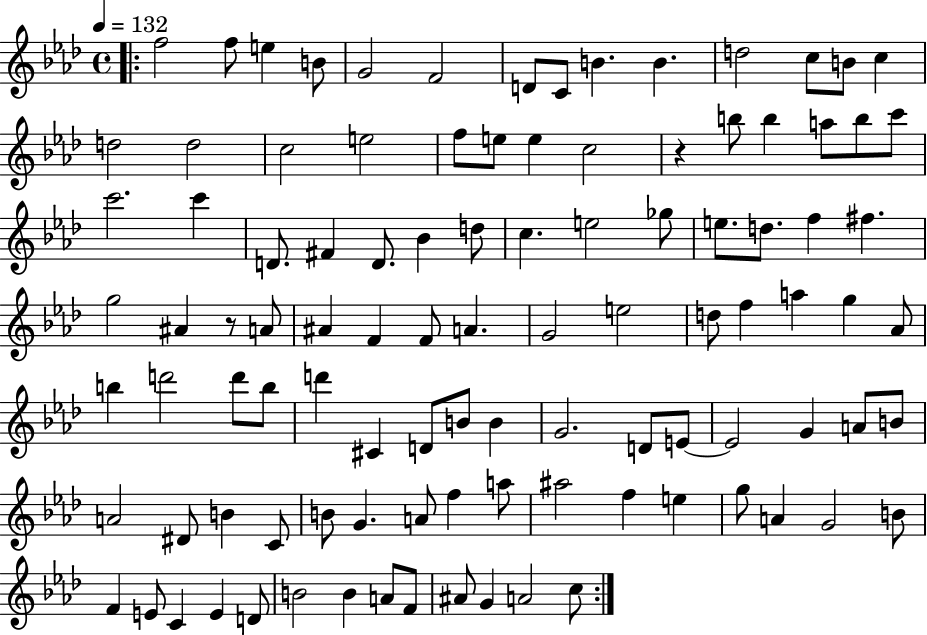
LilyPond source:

{
  \clef treble
  \time 4/4
  \defaultTimeSignature
  \key aes \major
  \tempo 4 = 132
  \repeat volta 2 { \bar ".|:" f''2 f''8 e''4 b'8 | g'2 f'2 | d'8 c'8 b'4. b'4. | d''2 c''8 b'8 c''4 | \break d''2 d''2 | c''2 e''2 | f''8 e''8 e''4 c''2 | r4 b''8 b''4 a''8 b''8 c'''8 | \break c'''2. c'''4 | d'8. fis'4 d'8. bes'4 d''8 | c''4. e''2 ges''8 | e''8. d''8. f''4 fis''4. | \break g''2 ais'4 r8 a'8 | ais'4 f'4 f'8 a'4. | g'2 e''2 | d''8 f''4 a''4 g''4 aes'8 | \break b''4 d'''2 d'''8 b''8 | d'''4 cis'4 d'8 b'8 b'4 | g'2. d'8 e'8~ | e'2 g'4 a'8 b'8 | \break a'2 dis'8 b'4 c'8 | b'8 g'4. a'8 f''4 a''8 | ais''2 f''4 e''4 | g''8 a'4 g'2 b'8 | \break f'4 e'8 c'4 e'4 d'8 | b'2 b'4 a'8 f'8 | ais'8 g'4 a'2 c''8 | }
}